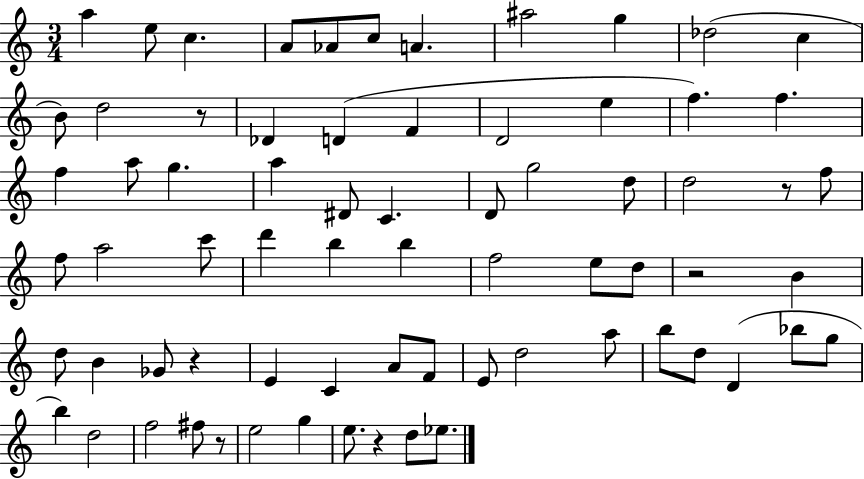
A5/q E5/e C5/q. A4/e Ab4/e C5/e A4/q. A#5/h G5/q Db5/h C5/q B4/e D5/h R/e Db4/q D4/q F4/q D4/h E5/q F5/q. F5/q. F5/q A5/e G5/q. A5/q D#4/e C4/q. D4/e G5/h D5/e D5/h R/e F5/e F5/e A5/h C6/e D6/q B5/q B5/q F5/h E5/e D5/e R/h B4/q D5/e B4/q Gb4/e R/q E4/q C4/q A4/e F4/e E4/e D5/h A5/e B5/e D5/e D4/q Bb5/e G5/e B5/q D5/h F5/h F#5/e R/e E5/h G5/q E5/e. R/q D5/e Eb5/e.